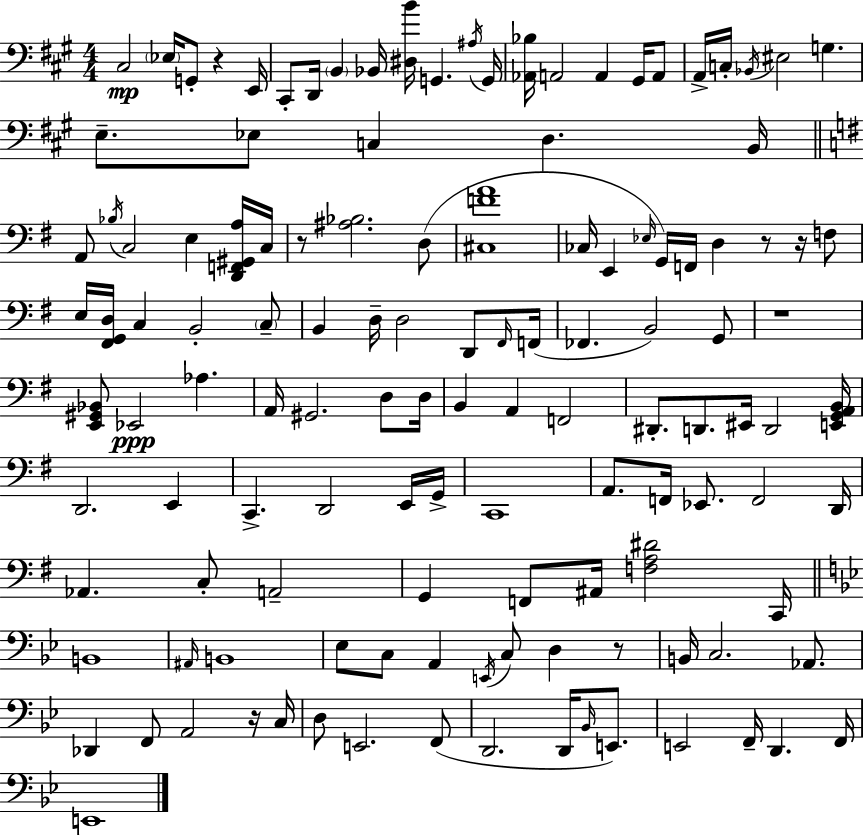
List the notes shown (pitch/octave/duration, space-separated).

C#3/h Eb3/s G2/e R/q E2/s C#2/e D2/s B2/q Bb2/s [D#3,B4]/s G2/q. {A#3/s} G2/s [Ab2,Bb3]/s A2/h A2/q G#2/s A2/e A2/s C3/s {Bb2/s} E#3/h G3/q. E3/e. Eb3/e C3/q D3/q. B2/s A2/e {Bb3/s} C3/h E3/q [D2,F2,G#2,A3]/s C3/s R/e [A#3,Bb3]/h. D3/e [C#3,F4,A4]/w Cb3/s E2/q {Eb3/s} G2/s F2/s D3/q R/e R/s F3/e E3/s [F#2,G2,D3]/s C3/q B2/h C3/e B2/q D3/s D3/h D2/e {F#2/s} F2/s Fb2/q. B2/h G2/e R/w [E2,G#2,Bb2]/e Eb2/h Ab3/q. A2/s G#2/h. D3/e D3/s B2/q A2/q F2/h D#2/e. D2/e. E#2/s D2/h [E2,G2,A2,B2]/s D2/h. E2/q C2/q. D2/h E2/s G2/s C2/w A2/e. F2/s Eb2/e. F2/h D2/s Ab2/q. C3/e A2/h G2/q F2/e A#2/s [F3,A3,D#4]/h C2/s B2/w {A#2/s} B2/w Eb3/e C3/e A2/q {E2/s} C3/e D3/q R/e B2/s C3/h. Ab2/e. Db2/q F2/e A2/h R/s C3/s D3/e E2/h. F2/e D2/h. D2/s {Bb2/s} E2/e. E2/h F2/s D2/q. F2/s E2/w